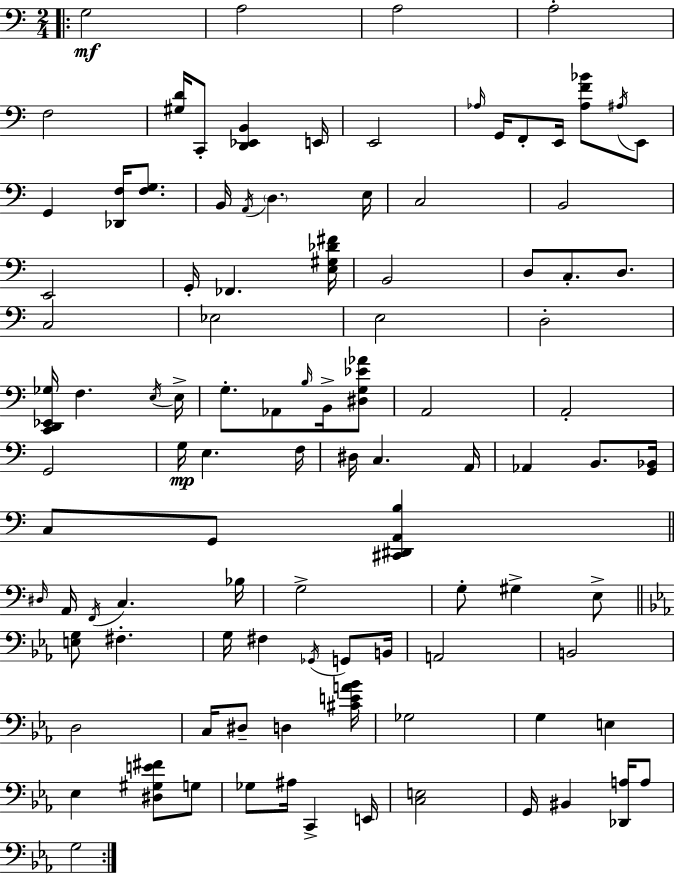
{
  \clef bass
  \numericTimeSignature
  \time 2/4
  \key c \major
  \repeat volta 2 { \bar ".|:" g2\mf | a2 | a2 | a2-. | \break f2 | <gis d'>16 c,8-. <d, ees, b,>4 e,16 | e,2 | \grace { aes16 } g,16 f,8-. e,16 <aes f' bes'>8 \acciaccatura { ais16 } e,8 | \break g,4 <des, f>16 <f g>8. | b,16 \acciaccatura { a,16 } \parenthesize d4. e16 | c2 | b,2 | \break e,2 | g,16-. fes,4. <e gis des' fis'>16 | b,2 | d8 c8.-. d8. | \break c2 | ees2 | e2 | d2-. | \break <c, d, ees, ges>16 f4. \acciaccatura { e16 } e16-> | g8.-. aes,8 \grace { b16 } b,16-> <dis g ees' aes'>8 | a,2 | a,2-. | \break g,2 | g16\mp e4. f16 | dis16 c4. a,16 | aes,4 b,8. <g, bes,>16 | \break c8 g,8 <cis, dis, a, b>4 | \bar "||" \break \key c \major \grace { dis16 } a,16 \acciaccatura { f,16 } c4. bes16 | g2-> | g8-. gis4-> e8-> | \bar "||" \break \key ees \major <e g>8 fis4.-. | g16 fis4 \acciaccatura { ges,16 } g,8 b,16 | a,2 | b,2 | \break d2 | c16 dis8-- d4 <cis' e' a' bes'>16 | ges2 | g4 e4 | \break ees4 <dis gis e' fis'>8 g8 | ges8 ais16 c,4-> e,16 | <c e>2 | g,16 bis,4 <des, a>16 a8 | \break g2 | }
}